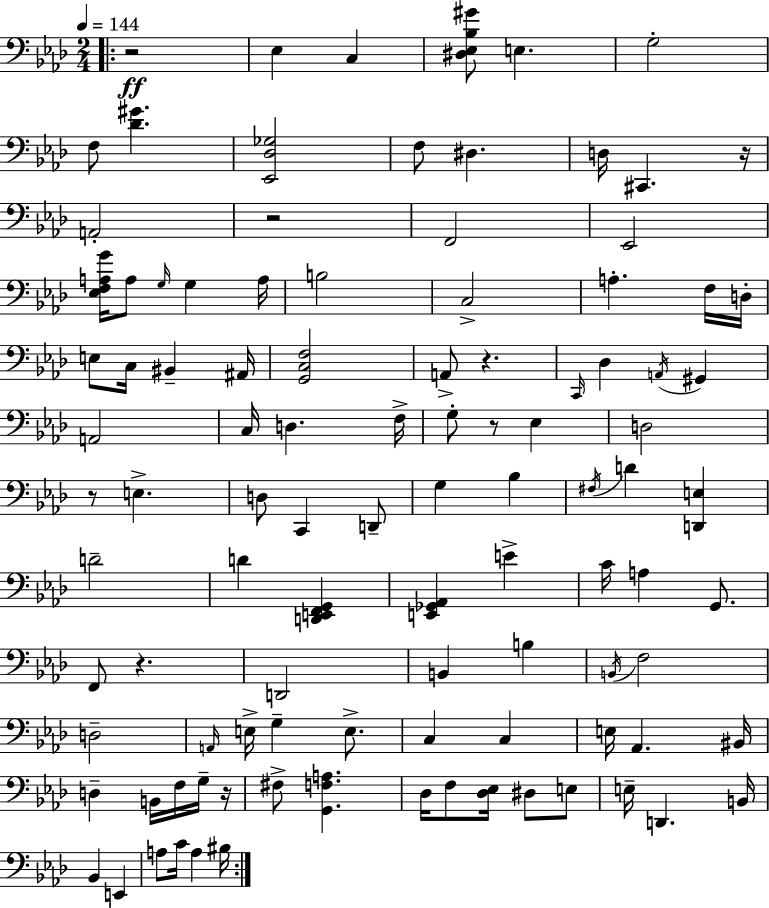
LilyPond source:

{
  \clef bass
  \numericTimeSignature
  \time 2/4
  \key aes \major
  \tempo 4 = 144
  \repeat volta 2 { \bar ".|:" r2\ff | ees4 c4 | <dis ees bes gis'>8 e4. | g2-. | \break f8 <des' gis'>4. | <ees, des ges>2 | f8 dis4. | d16 cis,4. r16 | \break a,2-. | r2 | f,2 | ees,2 | \break <ees f a g'>16 a8 \grace { g16 } g4 a16 | b2 | c2-> | a4.-. f16 d16-. | \break e8 c16 bis,4-- ais,16 | <g, c f>2 | a,8-> r4. | \grace { c,16 } des4 \acciaccatura { a,16 } gis,4 | \break a,2 | c16 d4. f16-> | g8-. r8 ees4 | d2 | \break r8 e4.-> | d8 c,4 d,8-- | g4 bes4 | \acciaccatura { fis16 } d'4 <d, e>4 | \break d'2-- | d'4 <d, e, f, g,>4 | <e, ges, aes,>4 e'4-> | c'16 a4 g,8. | \break f,8 r4. | d,2 | b,4 b4 | \acciaccatura { b,16 } f2 | \break d2-- | \grace { a,16 } e16-> g4-- e8.-> | c4 c4 | e16 aes,4. bis,16 | \break d4-- b,16 f16 g16-- r16 | fis8-> <g, f a>4. | des16 f8 <des ees>16 dis8 e8 | e16-- d,4. b,16 | \break bes,4 e,4 | a8 c'16 a4 bis16 | }
}